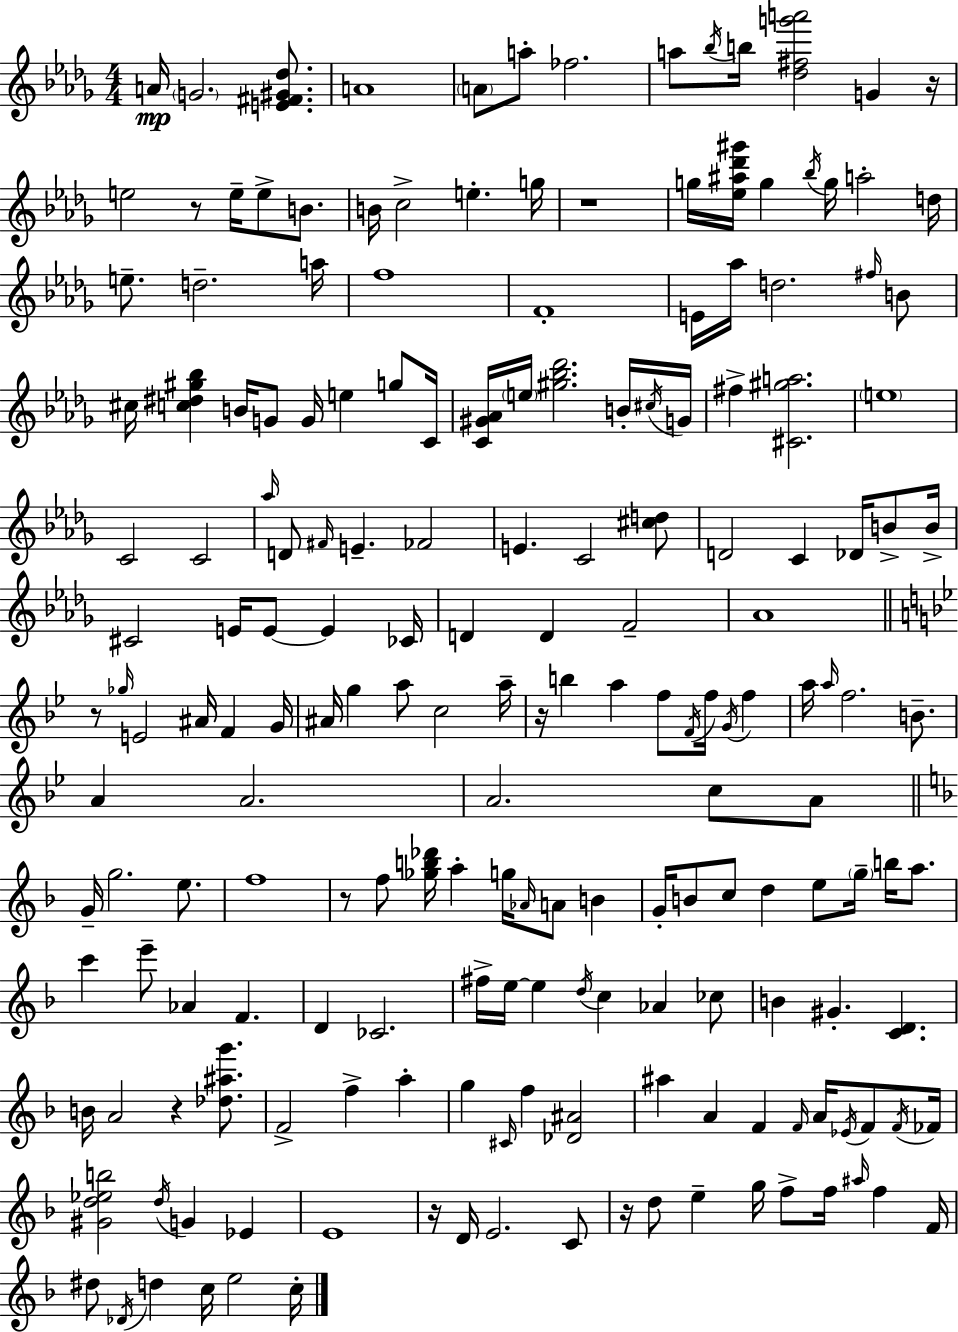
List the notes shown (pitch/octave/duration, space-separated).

A4/s G4/h. [E4,F#4,G#4,Db5]/e. A4/w A4/e A5/e Fb5/h. A5/e {Bb5/s} B5/s [Db5,F#5,G6,A6]/h G4/q R/s E5/h R/e E5/s E5/e B4/e. B4/s C5/h E5/q. G5/s R/w G5/s [Eb5,A#5,Db6,G#6]/s G5/q {Bb5/s} G5/s A5/h D5/s E5/e. D5/h. A5/s F5/w F4/w E4/s Ab5/s D5/h. {F#5/s} B4/e C#5/s [C5,D#5,G#5,Bb5]/q B4/s G4/e G4/s E5/q G5/e C4/s [C4,G#4,Ab4]/s E5/s [G#5,Bb5,Db6]/h. B4/s {C#5/s} G4/s F#5/q [C#4,G#5,A5]/h. E5/w C4/h C4/h {Ab5/s} D4/e {F#4/s} E4/q. Fb4/h E4/q. C4/h [C#5,D5]/e D4/h C4/q Db4/s B4/e B4/s C#4/h E4/s E4/e E4/q Cb4/s D4/q D4/q F4/h Ab4/w R/e {Gb5/s} E4/h A#4/s F4/q G4/s A#4/s G5/q A5/e C5/h A5/s R/s B5/q A5/q F5/e {F4/s} F5/s {G4/s} F5/q A5/s {A5/s} F5/h. B4/e. A4/q A4/h. A4/h. C5/e A4/e G4/s G5/h. E5/e. F5/w R/e F5/e [Gb5,B5,Db6]/s A5/q G5/s {Ab4/s} A4/e B4/q G4/s B4/e C5/e D5/q E5/e G5/s B5/s A5/e. C6/q E6/e Ab4/q F4/q. D4/q Cb4/h. F#5/s E5/s E5/q {D5/s} C5/q Ab4/q Cb5/e B4/q G#4/q. [C4,D4]/q. B4/s A4/h R/q [Db5,A#5,G6]/e. F4/h F5/q A5/q G5/q {C#4/s} F5/q [Db4,A#4]/h A#5/q A4/q F4/q {F4/s} A4/s {Eb4/s} F4/e {F4/s} Fb4/s [G#4,D5,Eb5,B5]/h {D5/s} G4/q Eb4/q E4/w R/s D4/s E4/h. C4/e R/s D5/e E5/q G5/s F5/e F5/s {A#5/s} F5/q F4/s D#5/e {Db4/s} D5/q C5/s E5/h C5/s